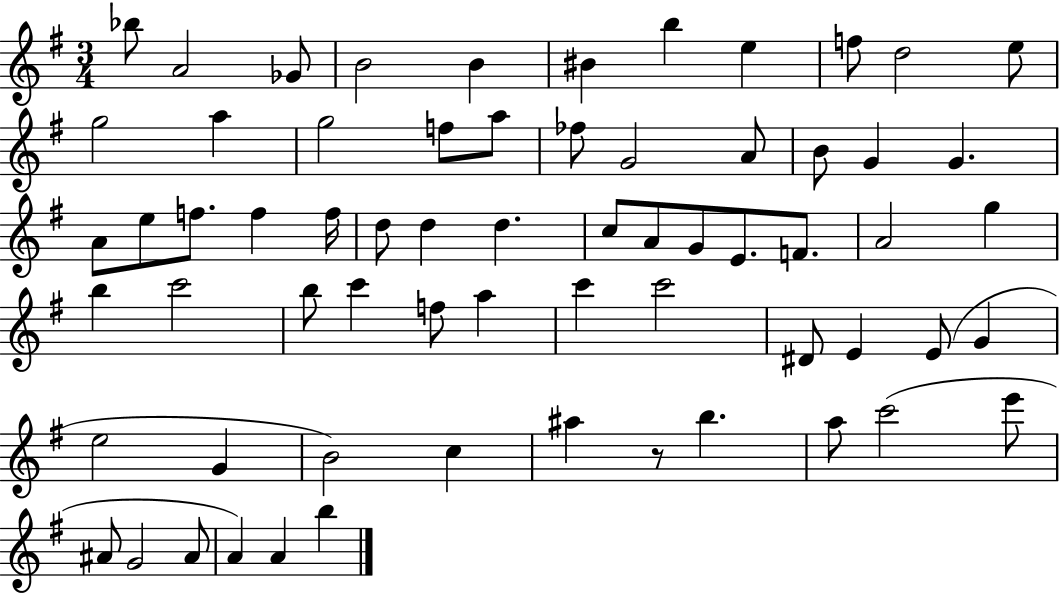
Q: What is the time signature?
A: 3/4